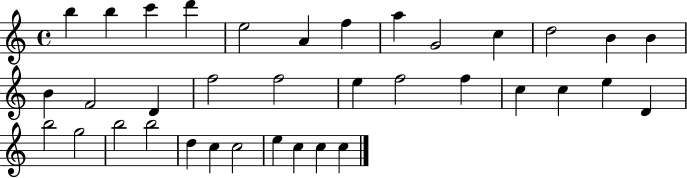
{
  \clef treble
  \time 4/4
  \defaultTimeSignature
  \key c \major
  b''4 b''4 c'''4 d'''4 | e''2 a'4 f''4 | a''4 g'2 c''4 | d''2 b'4 b'4 | \break b'4 f'2 d'4 | f''2 f''2 | e''4 f''2 f''4 | c''4 c''4 e''4 d'4 | \break b''2 g''2 | b''2 b''2 | d''4 c''4 c''2 | e''4 c''4 c''4 c''4 | \break \bar "|."
}